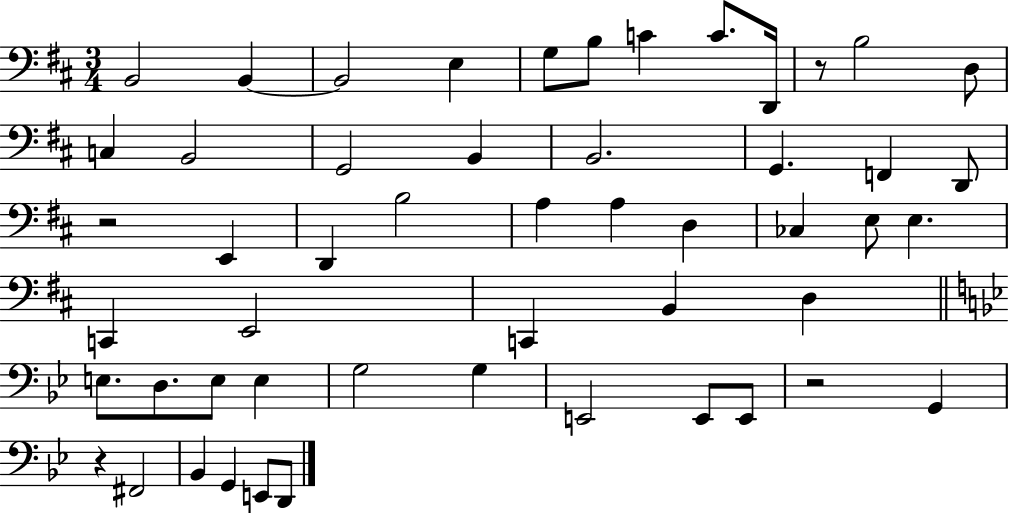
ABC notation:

X:1
T:
M:3/4
L:1/8
K:D clef=bass
B,,4 B,,2- | B,,4 E,2 | G, B, =C2 =C3/2 D,,/2 | z B,4 D, |
=C,2 B,,4 | G,,4 B,,2 | B,,6 | G,,3 =F,,2 D,, |
z4 E,,2 | D,,2 B,4 | A,2 A,2 D,2 | _C,2 E, E,3 |
=C,,2 E,,4 | =C,,2 B,,2 D,2 ||
K:Bb clef=bass
=E,3/2 D,3/2 =E, =E,2 | G,4 G,2 | =E,,4 =E,, =E,, | z4 G,,2 |
z2 ^F,,4 | B,,2 G,,2 =E,, D,, |]